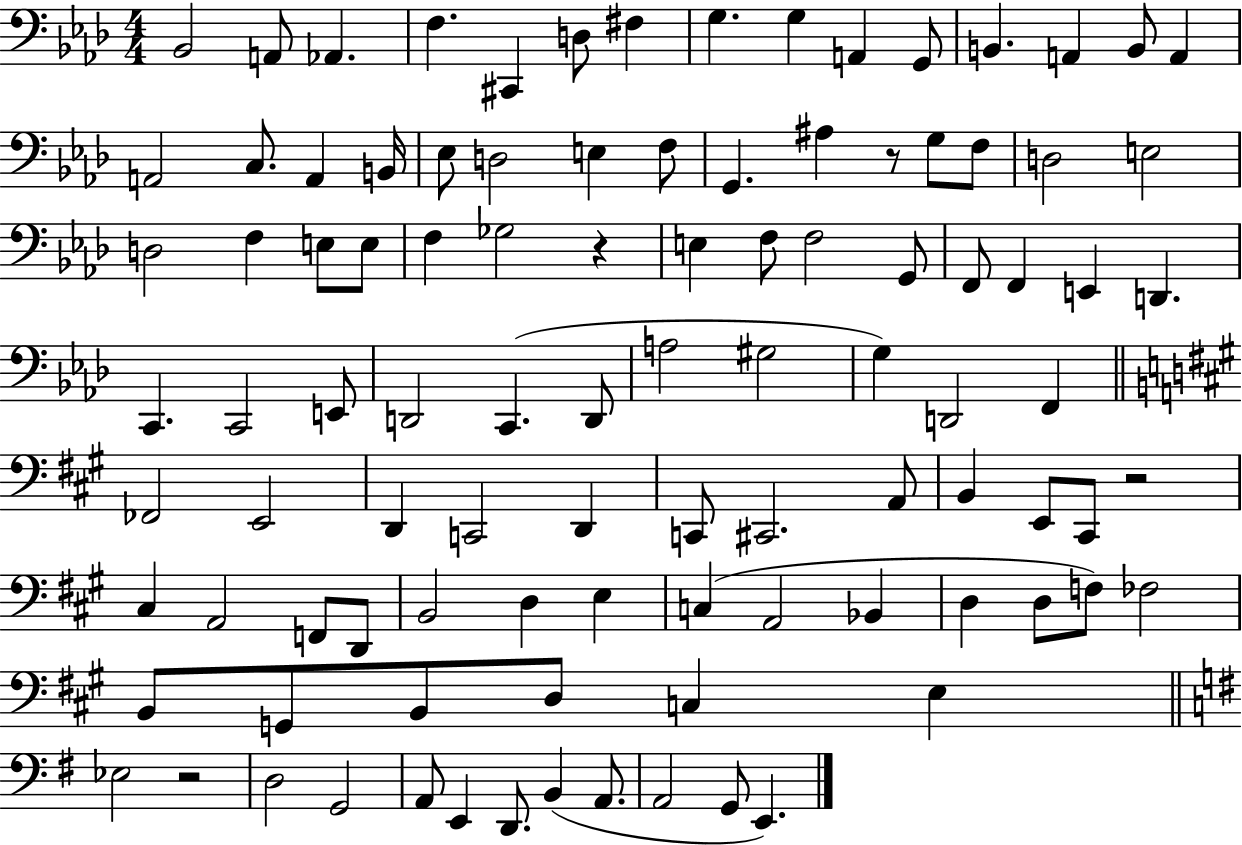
{
  \clef bass
  \numericTimeSignature
  \time 4/4
  \key aes \major
  bes,2 a,8 aes,4. | f4. cis,4 d8 fis4 | g4. g4 a,4 g,8 | b,4. a,4 b,8 a,4 | \break a,2 c8. a,4 b,16 | ees8 d2 e4 f8 | g,4. ais4 r8 g8 f8 | d2 e2 | \break d2 f4 e8 e8 | f4 ges2 r4 | e4 f8 f2 g,8 | f,8 f,4 e,4 d,4. | \break c,4. c,2 e,8 | d,2 c,4.( d,8 | a2 gis2 | g4) d,2 f,4 | \break \bar "||" \break \key a \major fes,2 e,2 | d,4 c,2 d,4 | c,8 cis,2. a,8 | b,4 e,8 cis,8 r2 | \break cis4 a,2 f,8 d,8 | b,2 d4 e4 | c4( a,2 bes,4 | d4 d8 f8) fes2 | \break b,8 g,8 b,8 d8 c4 e4 | \bar "||" \break \key e \minor ees2 r2 | d2 g,2 | a,8 e,4 d,8. b,4( a,8. | a,2 g,8 e,4.) | \break \bar "|."
}